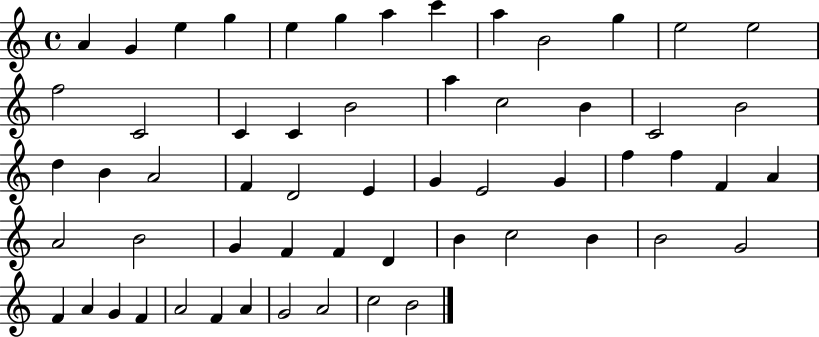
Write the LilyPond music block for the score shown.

{
  \clef treble
  \time 4/4
  \defaultTimeSignature
  \key c \major
  a'4 g'4 e''4 g''4 | e''4 g''4 a''4 c'''4 | a''4 b'2 g''4 | e''2 e''2 | \break f''2 c'2 | c'4 c'4 b'2 | a''4 c''2 b'4 | c'2 b'2 | \break d''4 b'4 a'2 | f'4 d'2 e'4 | g'4 e'2 g'4 | f''4 f''4 f'4 a'4 | \break a'2 b'2 | g'4 f'4 f'4 d'4 | b'4 c''2 b'4 | b'2 g'2 | \break f'4 a'4 g'4 f'4 | a'2 f'4 a'4 | g'2 a'2 | c''2 b'2 | \break \bar "|."
}